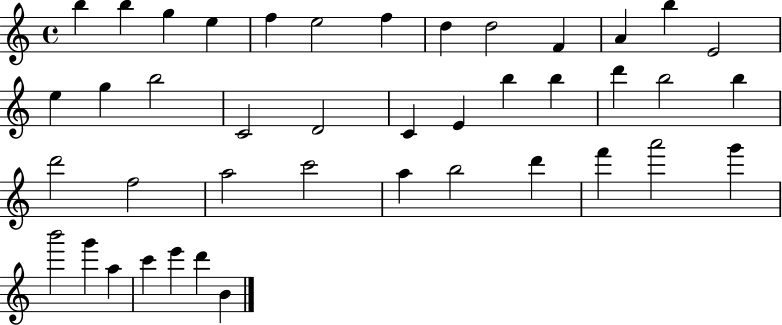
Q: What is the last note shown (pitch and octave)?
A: B4